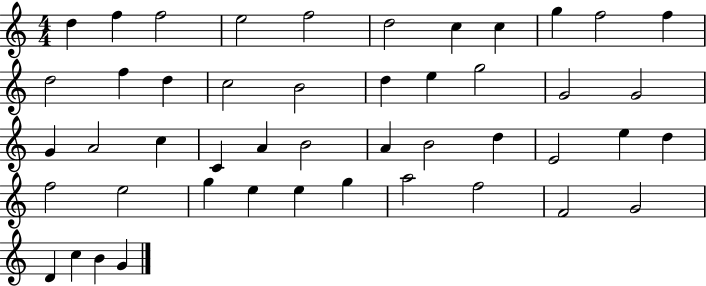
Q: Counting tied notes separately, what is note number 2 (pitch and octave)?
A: F5